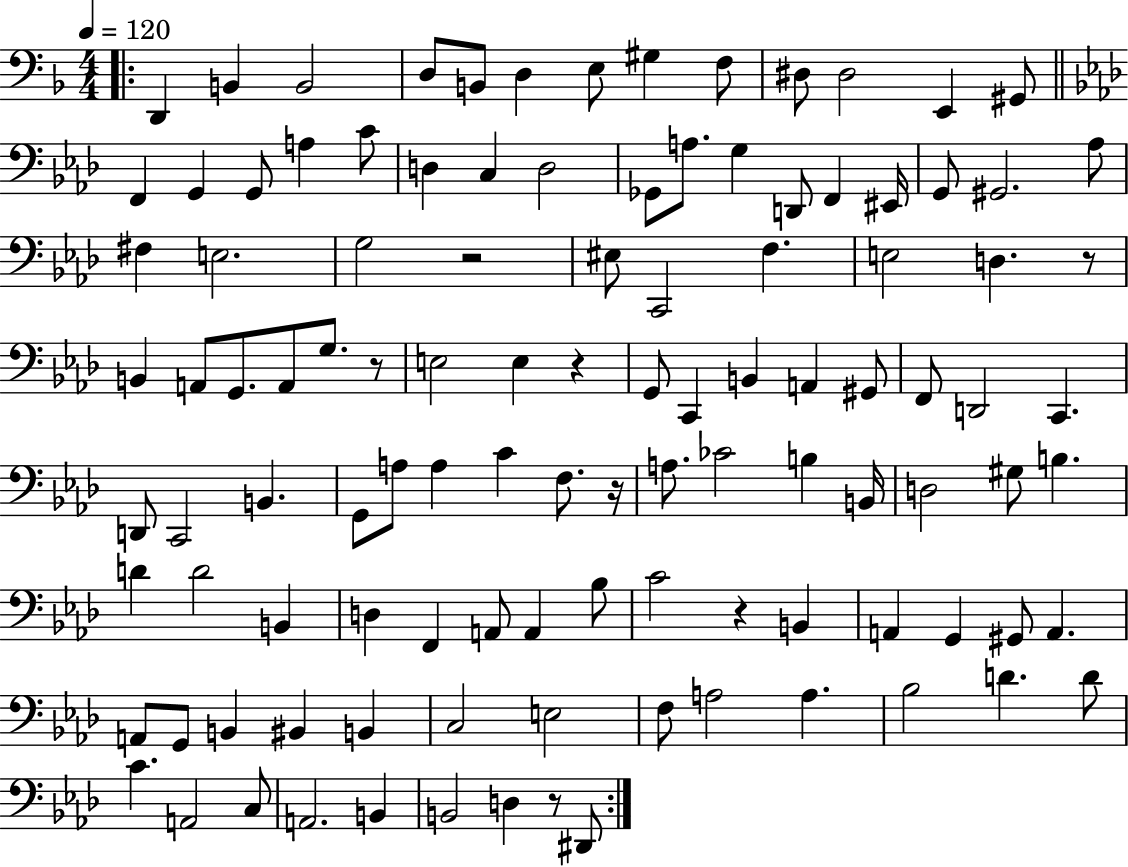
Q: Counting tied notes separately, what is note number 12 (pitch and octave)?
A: E2